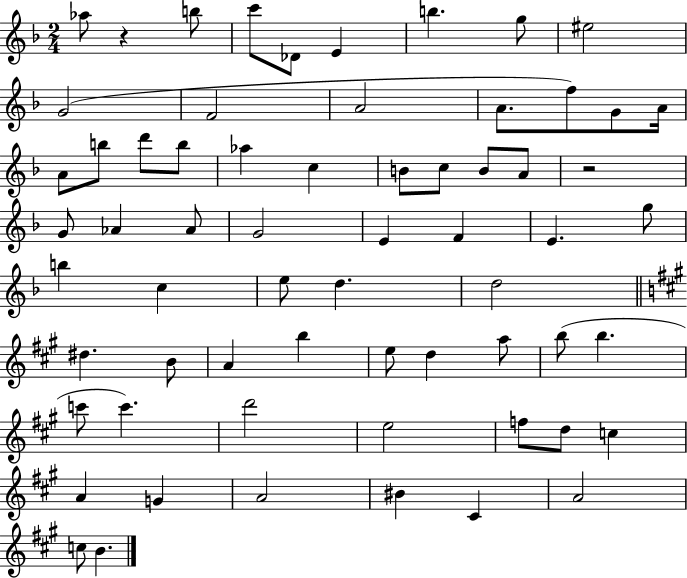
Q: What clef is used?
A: treble